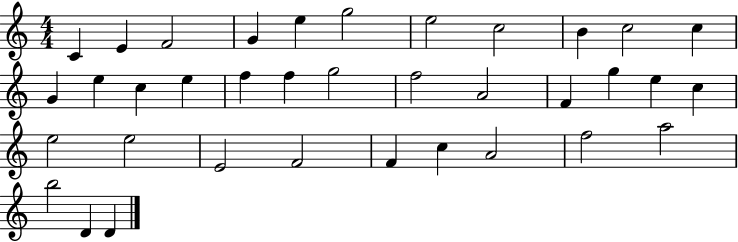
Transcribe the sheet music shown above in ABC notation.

X:1
T:
M:4/4
L:1/8
K:C
C2 E2 F4 | G2 e2 g4 | e4 c4 | B2 c4 c2 |
G2 e2 c2 e2 | f2 f2 g4 | f4 A4 | F2 g2 e2 c2 |
e4 e4 | E4 F4 | F2 c2 A4 | f4 a4 |
b4 D2 D2 |]